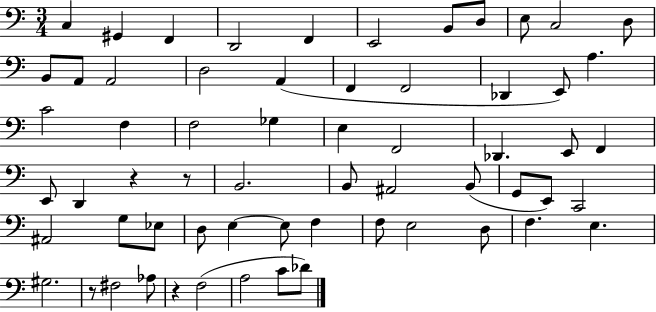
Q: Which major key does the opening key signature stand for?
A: C major